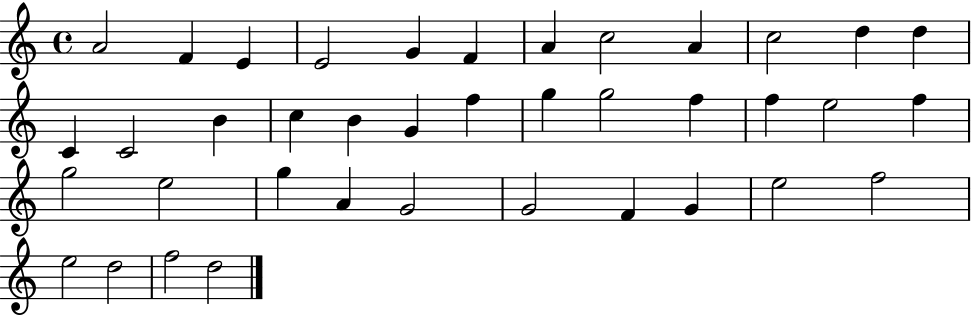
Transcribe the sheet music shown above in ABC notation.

X:1
T:
M:C
L:1/8
K:C
A4 F2 E2 | E4 G2 F2 | A2 c4 A2 | c4 d2 d2 |
C2 C4 B2 | c2 B2 G2 f2 | g2 g4 f2 | f2 e4 f2 |
g4 e4 | g2 A2 G4 | G4 F2 G2 | e4 f4 |
e4 d4 | f4 d4 |]